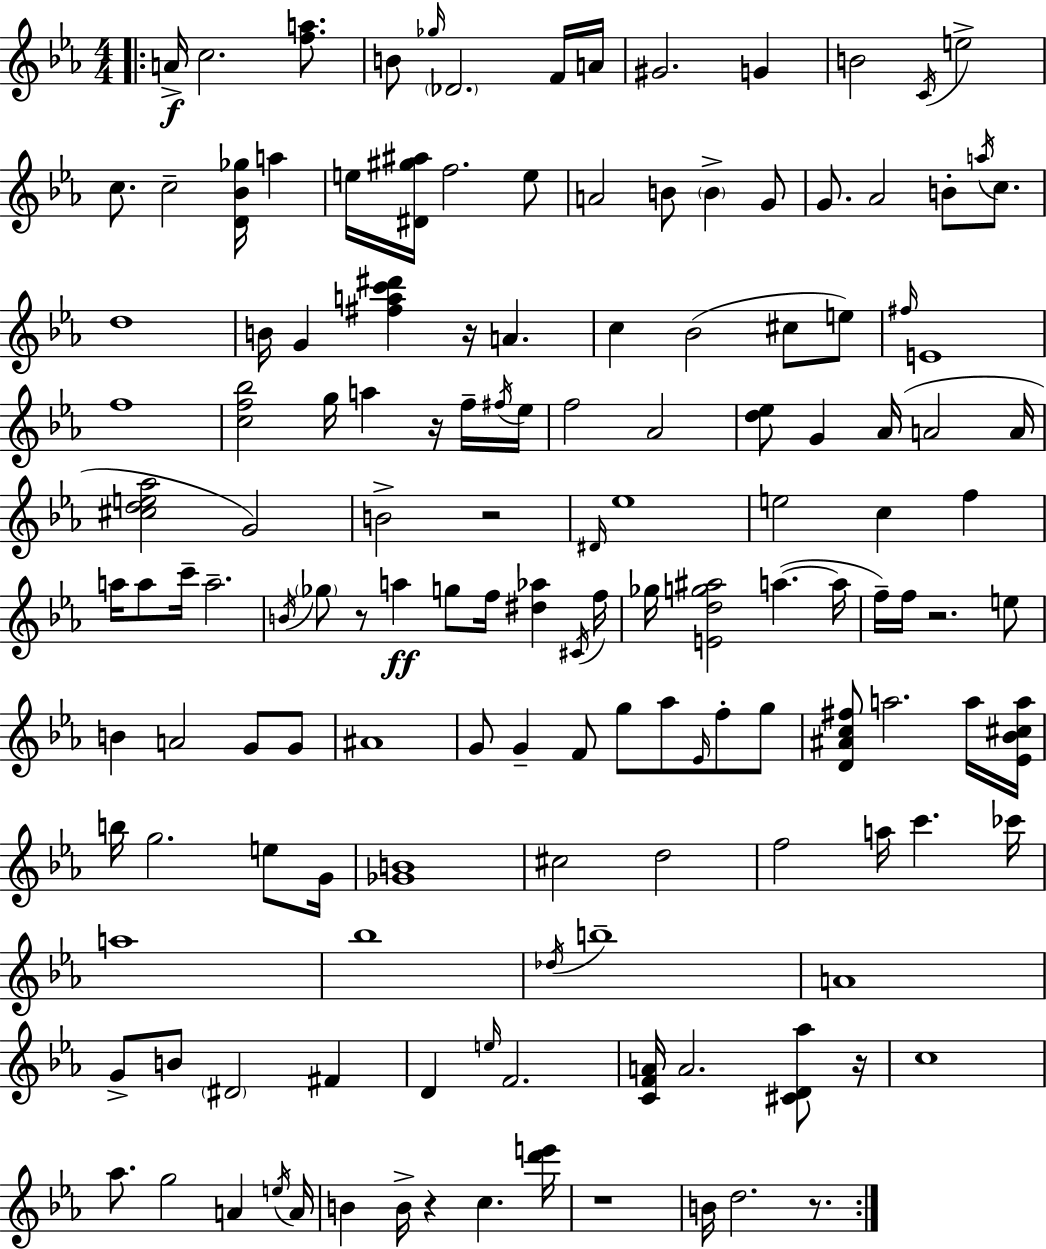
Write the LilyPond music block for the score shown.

{
  \clef treble
  \numericTimeSignature
  \time 4/4
  \key ees \major
  \repeat volta 2 { \bar ".|:" a'16->\f c''2. <f'' a''>8. | b'8 \grace { ges''16 } \parenthesize des'2. f'16 a'16 | gis'2. g'4 | b'2 \acciaccatura { c'16 } e''2-> | \break c''8. c''2-- <d' bes' ges''>16 a''4 | e''16 <dis' gis'' ais''>16 f''2. e''8 | a'2 b'8 \parenthesize b'4-> g'8 | g'8. aes'2 b'8-. \acciaccatura { a''16 } c''8. | \break d''1 | b'16 g'4 <fis'' a'' c''' dis'''>4 r16 a'4. | c''4 bes'2( cis''8 e''8) | \grace { fis''16 } e'1 | \break f''1 | <c'' f'' bes''>2 g''16 a''4 r16 f''16-- \acciaccatura { fis''16 } ees''16 | f''2 aes'2 | <d'' ees''>8 g'4 aes'16( a'2 a'16 | \break <cis'' d'' e'' aes''>2 g'2) | b'2-> r2 | \grace { dis'16 } ees''1 | e''2 c''4 f''4 | \break a''16 a''8 c'''16-- a''2.-- | \acciaccatura { b'16 } \parenthesize ges''8 r8 a''4\ff g''8 f''16 <dis'' aes''>4 \acciaccatura { cis'16 } f''16 | ges''16 <e' d'' g'' ais''>2 a''4.~( a''16 | f''16--) f''16 r2. e''8 | \break b'4 a'2 g'8 g'8 | ais'1 | g'8 g'4-- f'8 g''8 aes''8 \grace { ees'16 } f''8-. g''8 | <d' ais' c'' fis''>8 a''2. a''16 <ees' bes' cis'' a''>16 | \break b''16 g''2. e''8 g'16 | <ges' b'>1 | cis''2 d''2 | f''2 a''16 c'''4. ces'''16 | \break a''1 | bes''1 | \acciaccatura { des''16 } b''1-- | a'1 | \break g'8-> b'8 \parenthesize dis'2 fis'4 | d'4 \grace { e''16 } f'2. | <c' f' a'>16 a'2. <cis' d' aes''>8 r16 | c''1 | \break aes''8. g''2 a'4 \acciaccatura { e''16 } a'16 | b'4 b'16-> r4 c''4. <d''' e'''>16 | r1 | b'16 d''2. r8. | \break }
}